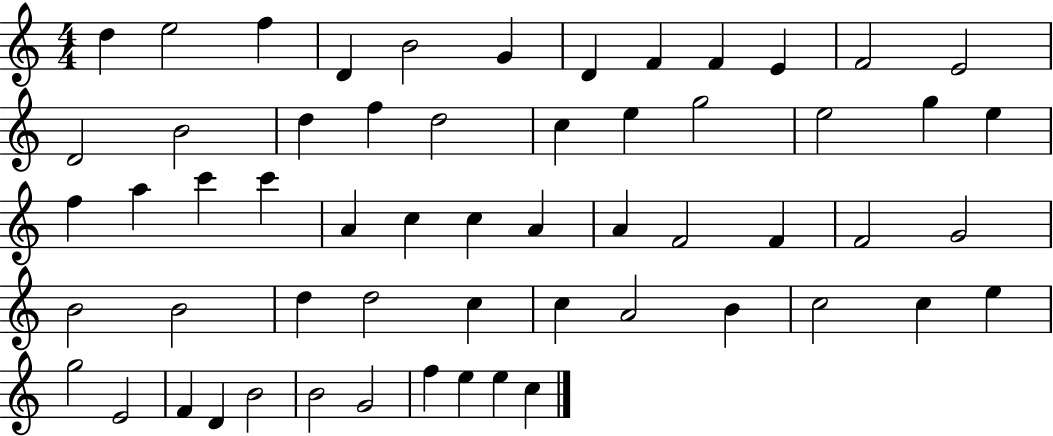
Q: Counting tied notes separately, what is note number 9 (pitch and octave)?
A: F4